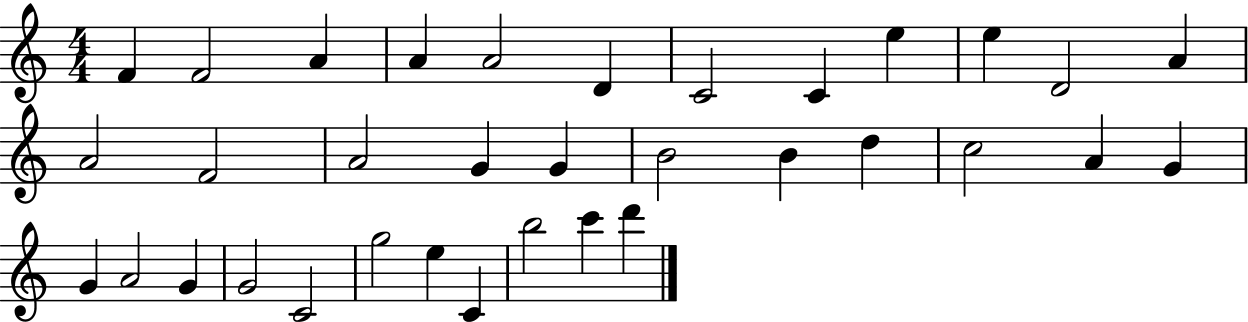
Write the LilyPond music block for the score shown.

{
  \clef treble
  \numericTimeSignature
  \time 4/4
  \key c \major
  f'4 f'2 a'4 | a'4 a'2 d'4 | c'2 c'4 e''4 | e''4 d'2 a'4 | \break a'2 f'2 | a'2 g'4 g'4 | b'2 b'4 d''4 | c''2 a'4 g'4 | \break g'4 a'2 g'4 | g'2 c'2 | g''2 e''4 c'4 | b''2 c'''4 d'''4 | \break \bar "|."
}